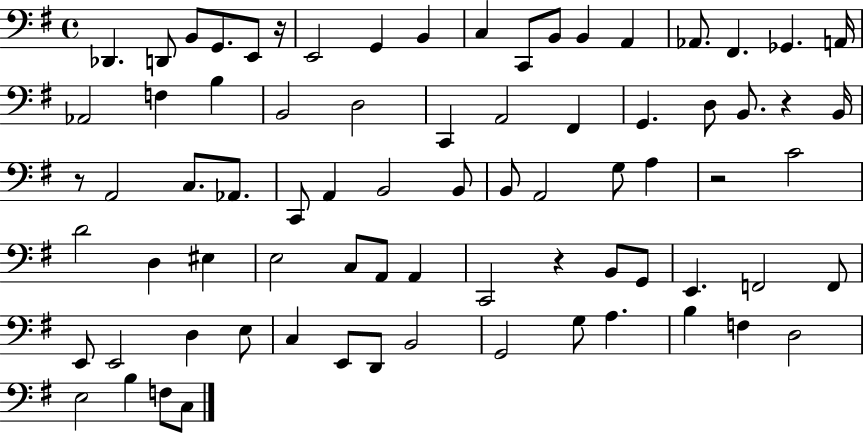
{
  \clef bass
  \time 4/4
  \defaultTimeSignature
  \key g \major
  des,4. d,8 b,8 g,8. e,8 r16 | e,2 g,4 b,4 | c4 c,8 b,8 b,4 a,4 | aes,8. fis,4. ges,4. a,16 | \break aes,2 f4 b4 | b,2 d2 | c,4 a,2 fis,4 | g,4. d8 b,8. r4 b,16 | \break r8 a,2 c8. aes,8. | c,8 a,4 b,2 b,8 | b,8 a,2 g8 a4 | r2 c'2 | \break d'2 d4 eis4 | e2 c8 a,8 a,4 | c,2 r4 b,8 g,8 | e,4. f,2 f,8 | \break e,8 e,2 d4 e8 | c4 e,8 d,8 b,2 | g,2 g8 a4. | b4 f4 d2 | \break e2 b4 f8 c8 | \bar "|."
}